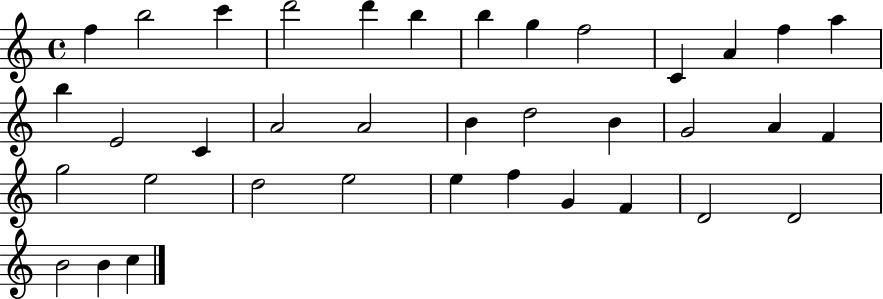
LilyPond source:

{
  \clef treble
  \time 4/4
  \defaultTimeSignature
  \key c \major
  f''4 b''2 c'''4 | d'''2 d'''4 b''4 | b''4 g''4 f''2 | c'4 a'4 f''4 a''4 | \break b''4 e'2 c'4 | a'2 a'2 | b'4 d''2 b'4 | g'2 a'4 f'4 | \break g''2 e''2 | d''2 e''2 | e''4 f''4 g'4 f'4 | d'2 d'2 | \break b'2 b'4 c''4 | \bar "|."
}